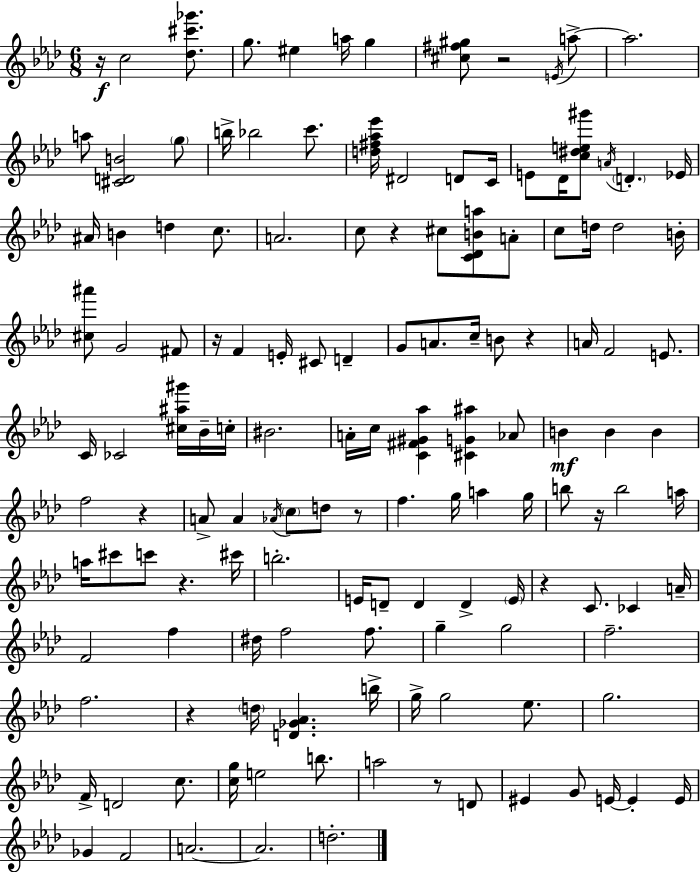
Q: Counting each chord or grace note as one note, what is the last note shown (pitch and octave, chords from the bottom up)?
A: D5